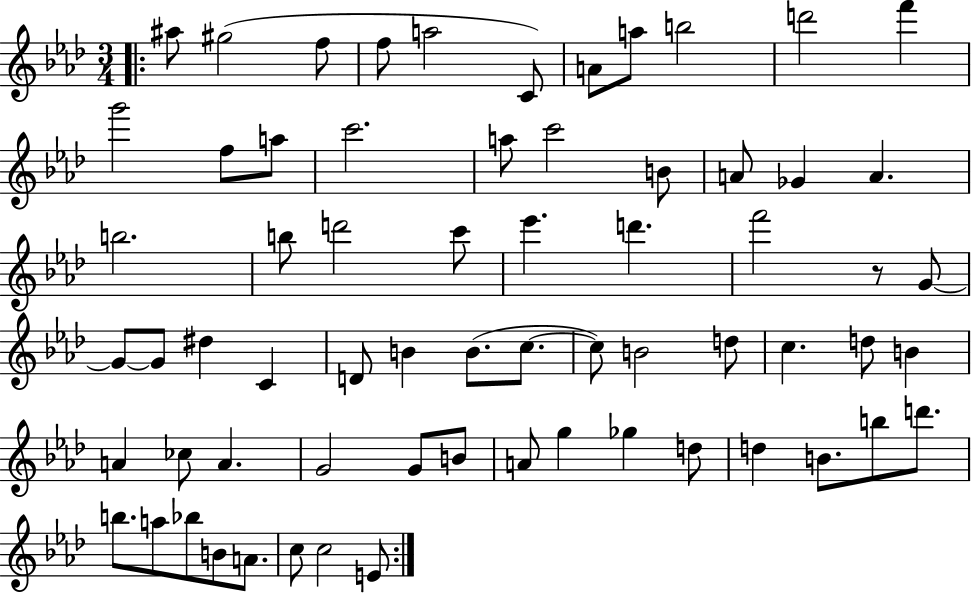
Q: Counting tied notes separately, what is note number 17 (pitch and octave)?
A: C6